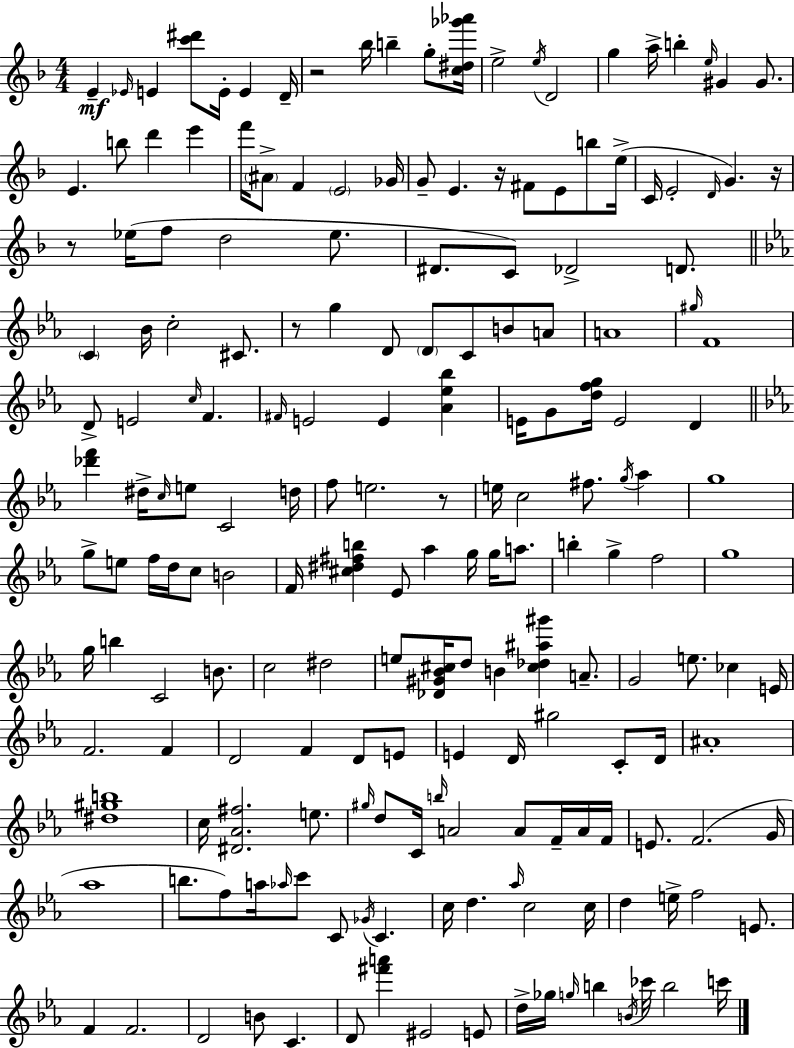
X:1
T:
M:4/4
L:1/8
K:Dm
!mf!!tenuto!E2 {_E/2} =E2 [c'^d'] .=E/2 =E2 !tenuto!=D/2 | z4 b/2 !tenuto!=b2 .g [c^d_g'_a']/2 | !accent!e4 {/e/2} D4 | g2 !accent!a/2 .=b2 {e/2} ^G2 ^G3/2 |
E3 =b d'2 e'2 | f'/2 !accent!^A F2 E4 _G/2 | !tenuto!G E3 z/2 ^F E =b (!accent!e/2 | C/2 .E4 {D/2} G3) z/2 |
z (_e/2 f d4 _e3/2 | ^D3/2 C) !accent!_D4 =D3/2 ||
K:Eb
C2 B/2 .c4 ^C3/2 | z g2 D D C =B =A | =A8 | {^g/2} F8 |
!accent!D =E4 {c/2} F3 | {^F/2} =E4 =E2 [A_eb]2 | =E/2 G [dfg]/2 =E4 D2 ||
K:Cm
[_d'f']2 !accent!^d/2 {c/2} =e C4 =d/2 | f =e6 z | =e/2 c4 ^f3/2 {/g/2} a2 | g8 |
!accent!g =e f/2 d/2 c =B4 | F/2 [^c^d^f=b]2 E a2 g/2 g/2 =a3/2 | .=b2 !accent!g2 f4 | g8 |
g/2 =b2 C4 =B3/2 | c4 ^d4 | =e [_D^GB^c]/2 =d =B2 [^c_d^a^g']2 !tenuto!=A3/2 | G4 =e3/2 _c2 =E/2 |
F6 F2 | D4 F2 D =E | =E2 D/2 ^g4 .C D/2 | .^A8 |
[^d^g=b]8 | c/2 [^DA^f]6 =e3/2 | {^g/2} d C/2 {=b/2} =A4 =A !tenuto!F/2 =A/2 F/2 | =E3/2 (F6 G/2 |
a8 | =b3/2 f) =a/2 {_a/2} c' C {/_G/2} C3 | c/2 d3 {a/2} c4 c/2 | d2 !accent!=e/2 f4 =E3/2 |
F2 F6 | D4 =B C3 | D [^f'=a']2 ^E4 =E | !accent!d/2 _g/2 {=g/2} =b2 {/=B/2} _c'/2 =b4 =c'/2 |]